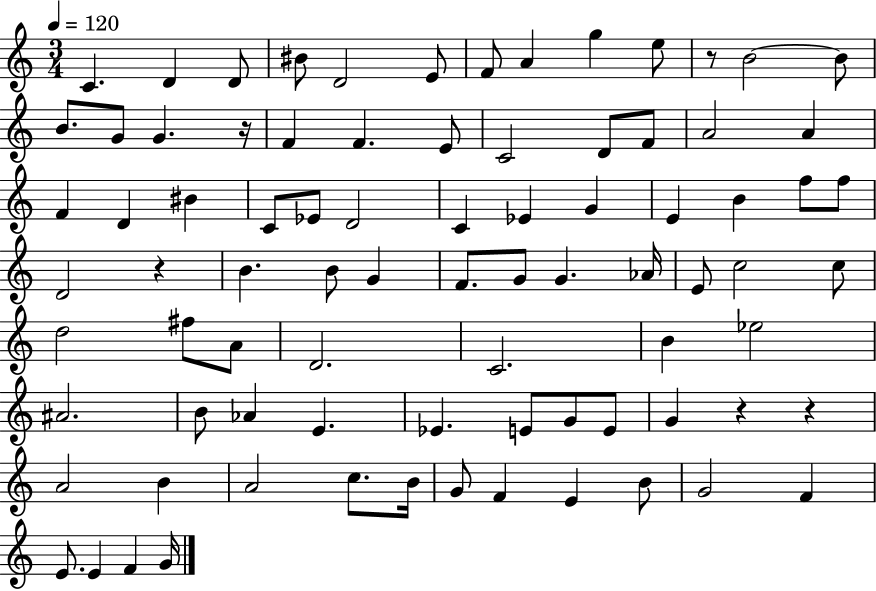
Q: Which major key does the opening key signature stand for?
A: C major